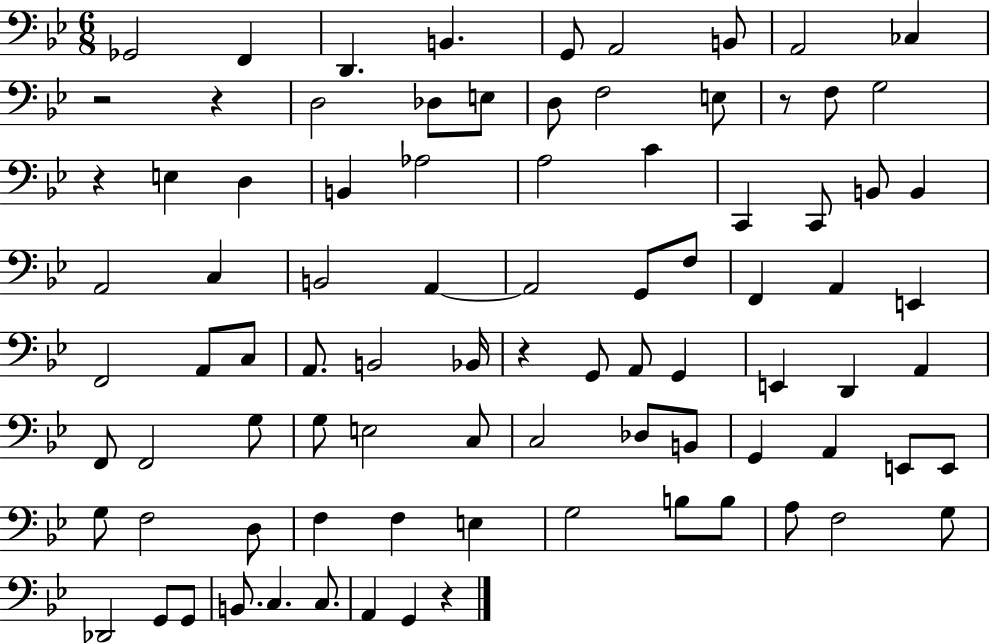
Gb2/h F2/q D2/q. B2/q. G2/e A2/h B2/e A2/h Cb3/q R/h R/q D3/h Db3/e E3/e D3/e F3/h E3/e R/e F3/e G3/h R/q E3/q D3/q B2/q Ab3/h A3/h C4/q C2/q C2/e B2/e B2/q A2/h C3/q B2/h A2/q A2/h G2/e F3/e F2/q A2/q E2/q F2/h A2/e C3/e A2/e. B2/h Bb2/s R/q G2/e A2/e G2/q E2/q D2/q A2/q F2/e F2/h G3/e G3/e E3/h C3/e C3/h Db3/e B2/e G2/q A2/q E2/e E2/e G3/e F3/h D3/e F3/q F3/q E3/q G3/h B3/e B3/e A3/e F3/h G3/e Db2/h G2/e G2/e B2/e. C3/q. C3/e. A2/q G2/q R/q